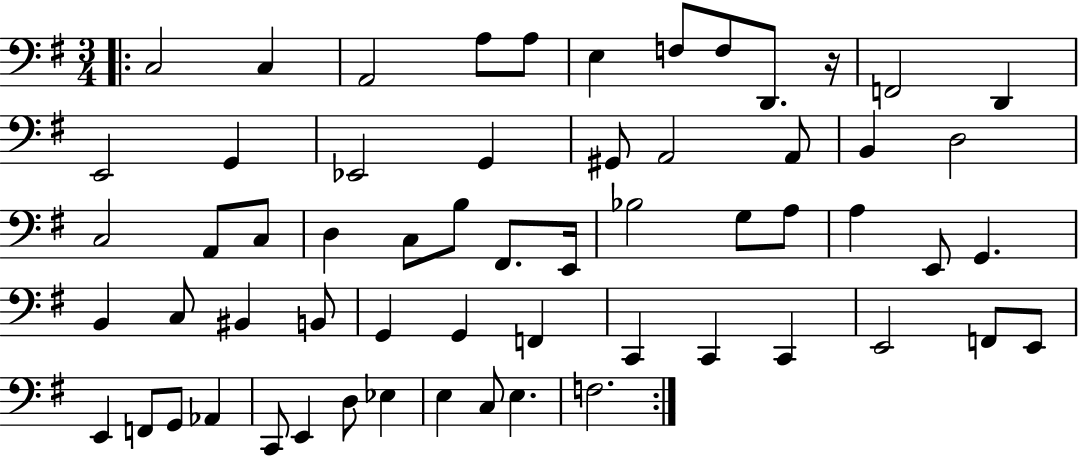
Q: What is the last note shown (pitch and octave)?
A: F3